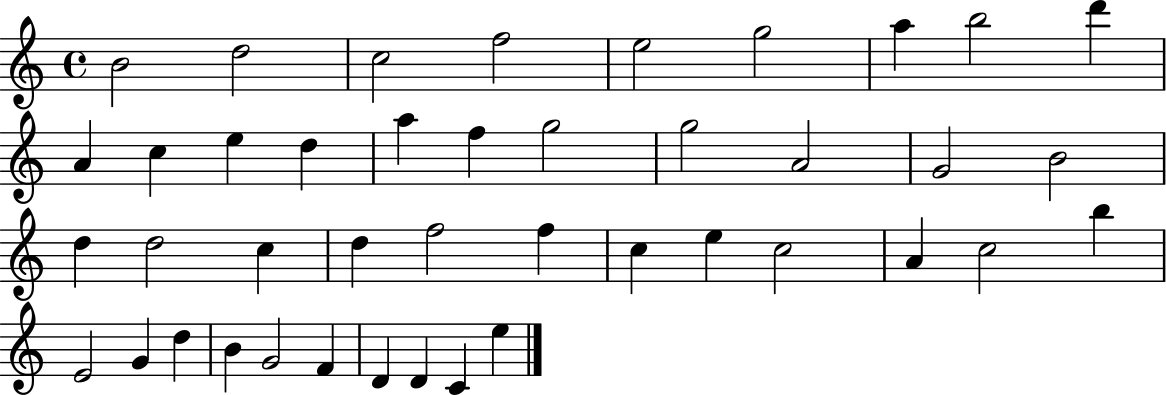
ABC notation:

X:1
T:
M:C
L:1/8
K:C
B4 d4 | c4 f4 | e4 g4 | a2 b4 d'2 |
A2 c2 e2 d2 | a2 f2 g4 | g4 A4 | G4 B4 |
d2 d4 c2 | d2 f4 f2 | c2 e2 c4 | A2 c4 b2 |
E4 G2 d2 | B2 G4 F2 | D2 D2 C2 e2 |]